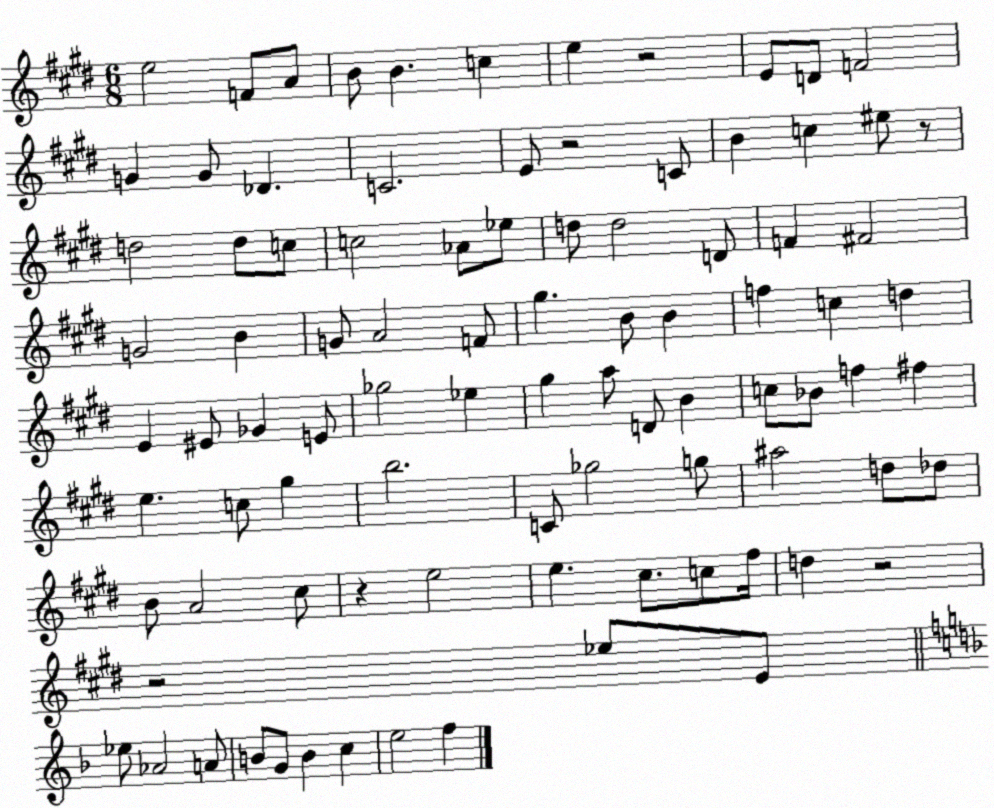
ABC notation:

X:1
T:
M:6/8
L:1/8
K:E
e4 =F A | B B3 =c2 | e2 z4 | E =D =F4 |
=G2 =G _D3 | =C6 | E z4 =C | B2 =c2 ^e z |
=d4 =d =c | =c4 _A _e | =d =d4 =D | =F2 ^F4 |
=G4 B2 | =G A4 =F | g3 B B2 | =f2 =c2 =d2 |
E2 ^E _G2 =E | _g4 _e2 | g2 a =D B2 | =c _B =f2 ^f2 |
e3 =c g2 | b6 | =C _g4 =g | ^a4 =d _d |
B A4 c | z2 e4 | e3 c3/2 =c f/2 | =d2 z4 |
z4 _e =E ||
K:F
_e _A4 =A | =B G =B2 c2 | e4 f2 |]